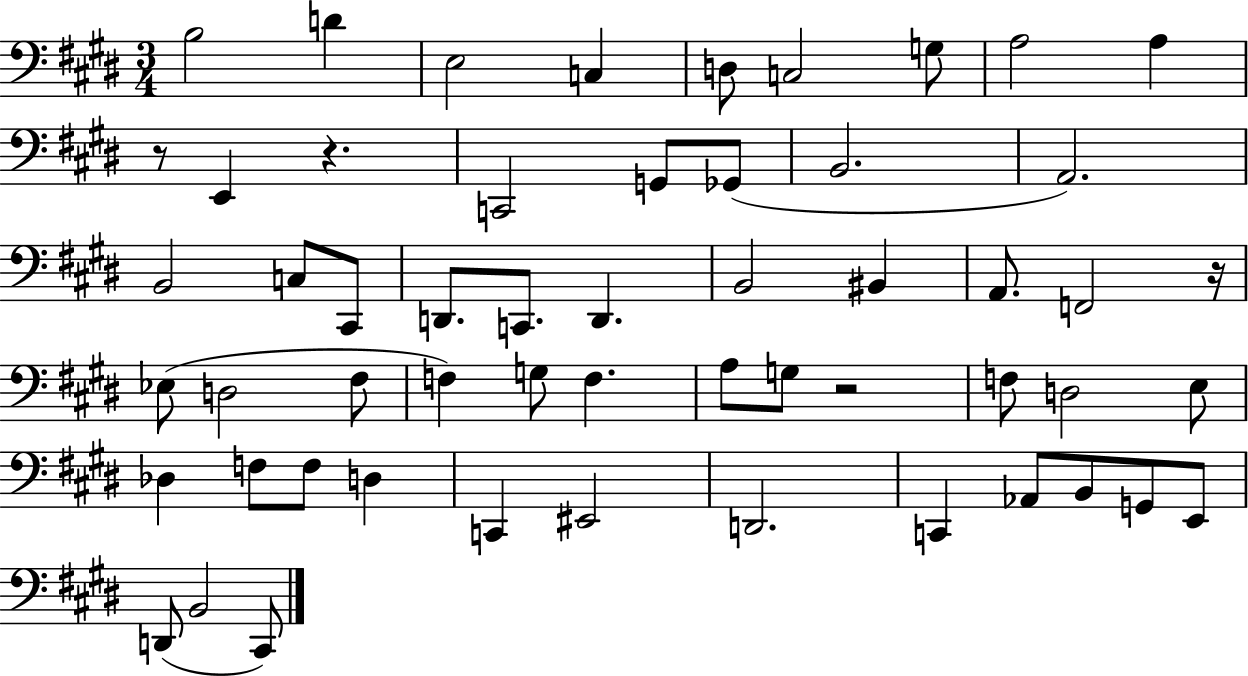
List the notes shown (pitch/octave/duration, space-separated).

B3/h D4/q E3/h C3/q D3/e C3/h G3/e A3/h A3/q R/e E2/q R/q. C2/h G2/e Gb2/e B2/h. A2/h. B2/h C3/e C#2/e D2/e. C2/e. D2/q. B2/h B#2/q A2/e. F2/h R/s Eb3/e D3/h F#3/e F3/q G3/e F3/q. A3/e G3/e R/h F3/e D3/h E3/e Db3/q F3/e F3/e D3/q C2/q E#2/h D2/h. C2/q Ab2/e B2/e G2/e E2/e D2/e B2/h C#2/e